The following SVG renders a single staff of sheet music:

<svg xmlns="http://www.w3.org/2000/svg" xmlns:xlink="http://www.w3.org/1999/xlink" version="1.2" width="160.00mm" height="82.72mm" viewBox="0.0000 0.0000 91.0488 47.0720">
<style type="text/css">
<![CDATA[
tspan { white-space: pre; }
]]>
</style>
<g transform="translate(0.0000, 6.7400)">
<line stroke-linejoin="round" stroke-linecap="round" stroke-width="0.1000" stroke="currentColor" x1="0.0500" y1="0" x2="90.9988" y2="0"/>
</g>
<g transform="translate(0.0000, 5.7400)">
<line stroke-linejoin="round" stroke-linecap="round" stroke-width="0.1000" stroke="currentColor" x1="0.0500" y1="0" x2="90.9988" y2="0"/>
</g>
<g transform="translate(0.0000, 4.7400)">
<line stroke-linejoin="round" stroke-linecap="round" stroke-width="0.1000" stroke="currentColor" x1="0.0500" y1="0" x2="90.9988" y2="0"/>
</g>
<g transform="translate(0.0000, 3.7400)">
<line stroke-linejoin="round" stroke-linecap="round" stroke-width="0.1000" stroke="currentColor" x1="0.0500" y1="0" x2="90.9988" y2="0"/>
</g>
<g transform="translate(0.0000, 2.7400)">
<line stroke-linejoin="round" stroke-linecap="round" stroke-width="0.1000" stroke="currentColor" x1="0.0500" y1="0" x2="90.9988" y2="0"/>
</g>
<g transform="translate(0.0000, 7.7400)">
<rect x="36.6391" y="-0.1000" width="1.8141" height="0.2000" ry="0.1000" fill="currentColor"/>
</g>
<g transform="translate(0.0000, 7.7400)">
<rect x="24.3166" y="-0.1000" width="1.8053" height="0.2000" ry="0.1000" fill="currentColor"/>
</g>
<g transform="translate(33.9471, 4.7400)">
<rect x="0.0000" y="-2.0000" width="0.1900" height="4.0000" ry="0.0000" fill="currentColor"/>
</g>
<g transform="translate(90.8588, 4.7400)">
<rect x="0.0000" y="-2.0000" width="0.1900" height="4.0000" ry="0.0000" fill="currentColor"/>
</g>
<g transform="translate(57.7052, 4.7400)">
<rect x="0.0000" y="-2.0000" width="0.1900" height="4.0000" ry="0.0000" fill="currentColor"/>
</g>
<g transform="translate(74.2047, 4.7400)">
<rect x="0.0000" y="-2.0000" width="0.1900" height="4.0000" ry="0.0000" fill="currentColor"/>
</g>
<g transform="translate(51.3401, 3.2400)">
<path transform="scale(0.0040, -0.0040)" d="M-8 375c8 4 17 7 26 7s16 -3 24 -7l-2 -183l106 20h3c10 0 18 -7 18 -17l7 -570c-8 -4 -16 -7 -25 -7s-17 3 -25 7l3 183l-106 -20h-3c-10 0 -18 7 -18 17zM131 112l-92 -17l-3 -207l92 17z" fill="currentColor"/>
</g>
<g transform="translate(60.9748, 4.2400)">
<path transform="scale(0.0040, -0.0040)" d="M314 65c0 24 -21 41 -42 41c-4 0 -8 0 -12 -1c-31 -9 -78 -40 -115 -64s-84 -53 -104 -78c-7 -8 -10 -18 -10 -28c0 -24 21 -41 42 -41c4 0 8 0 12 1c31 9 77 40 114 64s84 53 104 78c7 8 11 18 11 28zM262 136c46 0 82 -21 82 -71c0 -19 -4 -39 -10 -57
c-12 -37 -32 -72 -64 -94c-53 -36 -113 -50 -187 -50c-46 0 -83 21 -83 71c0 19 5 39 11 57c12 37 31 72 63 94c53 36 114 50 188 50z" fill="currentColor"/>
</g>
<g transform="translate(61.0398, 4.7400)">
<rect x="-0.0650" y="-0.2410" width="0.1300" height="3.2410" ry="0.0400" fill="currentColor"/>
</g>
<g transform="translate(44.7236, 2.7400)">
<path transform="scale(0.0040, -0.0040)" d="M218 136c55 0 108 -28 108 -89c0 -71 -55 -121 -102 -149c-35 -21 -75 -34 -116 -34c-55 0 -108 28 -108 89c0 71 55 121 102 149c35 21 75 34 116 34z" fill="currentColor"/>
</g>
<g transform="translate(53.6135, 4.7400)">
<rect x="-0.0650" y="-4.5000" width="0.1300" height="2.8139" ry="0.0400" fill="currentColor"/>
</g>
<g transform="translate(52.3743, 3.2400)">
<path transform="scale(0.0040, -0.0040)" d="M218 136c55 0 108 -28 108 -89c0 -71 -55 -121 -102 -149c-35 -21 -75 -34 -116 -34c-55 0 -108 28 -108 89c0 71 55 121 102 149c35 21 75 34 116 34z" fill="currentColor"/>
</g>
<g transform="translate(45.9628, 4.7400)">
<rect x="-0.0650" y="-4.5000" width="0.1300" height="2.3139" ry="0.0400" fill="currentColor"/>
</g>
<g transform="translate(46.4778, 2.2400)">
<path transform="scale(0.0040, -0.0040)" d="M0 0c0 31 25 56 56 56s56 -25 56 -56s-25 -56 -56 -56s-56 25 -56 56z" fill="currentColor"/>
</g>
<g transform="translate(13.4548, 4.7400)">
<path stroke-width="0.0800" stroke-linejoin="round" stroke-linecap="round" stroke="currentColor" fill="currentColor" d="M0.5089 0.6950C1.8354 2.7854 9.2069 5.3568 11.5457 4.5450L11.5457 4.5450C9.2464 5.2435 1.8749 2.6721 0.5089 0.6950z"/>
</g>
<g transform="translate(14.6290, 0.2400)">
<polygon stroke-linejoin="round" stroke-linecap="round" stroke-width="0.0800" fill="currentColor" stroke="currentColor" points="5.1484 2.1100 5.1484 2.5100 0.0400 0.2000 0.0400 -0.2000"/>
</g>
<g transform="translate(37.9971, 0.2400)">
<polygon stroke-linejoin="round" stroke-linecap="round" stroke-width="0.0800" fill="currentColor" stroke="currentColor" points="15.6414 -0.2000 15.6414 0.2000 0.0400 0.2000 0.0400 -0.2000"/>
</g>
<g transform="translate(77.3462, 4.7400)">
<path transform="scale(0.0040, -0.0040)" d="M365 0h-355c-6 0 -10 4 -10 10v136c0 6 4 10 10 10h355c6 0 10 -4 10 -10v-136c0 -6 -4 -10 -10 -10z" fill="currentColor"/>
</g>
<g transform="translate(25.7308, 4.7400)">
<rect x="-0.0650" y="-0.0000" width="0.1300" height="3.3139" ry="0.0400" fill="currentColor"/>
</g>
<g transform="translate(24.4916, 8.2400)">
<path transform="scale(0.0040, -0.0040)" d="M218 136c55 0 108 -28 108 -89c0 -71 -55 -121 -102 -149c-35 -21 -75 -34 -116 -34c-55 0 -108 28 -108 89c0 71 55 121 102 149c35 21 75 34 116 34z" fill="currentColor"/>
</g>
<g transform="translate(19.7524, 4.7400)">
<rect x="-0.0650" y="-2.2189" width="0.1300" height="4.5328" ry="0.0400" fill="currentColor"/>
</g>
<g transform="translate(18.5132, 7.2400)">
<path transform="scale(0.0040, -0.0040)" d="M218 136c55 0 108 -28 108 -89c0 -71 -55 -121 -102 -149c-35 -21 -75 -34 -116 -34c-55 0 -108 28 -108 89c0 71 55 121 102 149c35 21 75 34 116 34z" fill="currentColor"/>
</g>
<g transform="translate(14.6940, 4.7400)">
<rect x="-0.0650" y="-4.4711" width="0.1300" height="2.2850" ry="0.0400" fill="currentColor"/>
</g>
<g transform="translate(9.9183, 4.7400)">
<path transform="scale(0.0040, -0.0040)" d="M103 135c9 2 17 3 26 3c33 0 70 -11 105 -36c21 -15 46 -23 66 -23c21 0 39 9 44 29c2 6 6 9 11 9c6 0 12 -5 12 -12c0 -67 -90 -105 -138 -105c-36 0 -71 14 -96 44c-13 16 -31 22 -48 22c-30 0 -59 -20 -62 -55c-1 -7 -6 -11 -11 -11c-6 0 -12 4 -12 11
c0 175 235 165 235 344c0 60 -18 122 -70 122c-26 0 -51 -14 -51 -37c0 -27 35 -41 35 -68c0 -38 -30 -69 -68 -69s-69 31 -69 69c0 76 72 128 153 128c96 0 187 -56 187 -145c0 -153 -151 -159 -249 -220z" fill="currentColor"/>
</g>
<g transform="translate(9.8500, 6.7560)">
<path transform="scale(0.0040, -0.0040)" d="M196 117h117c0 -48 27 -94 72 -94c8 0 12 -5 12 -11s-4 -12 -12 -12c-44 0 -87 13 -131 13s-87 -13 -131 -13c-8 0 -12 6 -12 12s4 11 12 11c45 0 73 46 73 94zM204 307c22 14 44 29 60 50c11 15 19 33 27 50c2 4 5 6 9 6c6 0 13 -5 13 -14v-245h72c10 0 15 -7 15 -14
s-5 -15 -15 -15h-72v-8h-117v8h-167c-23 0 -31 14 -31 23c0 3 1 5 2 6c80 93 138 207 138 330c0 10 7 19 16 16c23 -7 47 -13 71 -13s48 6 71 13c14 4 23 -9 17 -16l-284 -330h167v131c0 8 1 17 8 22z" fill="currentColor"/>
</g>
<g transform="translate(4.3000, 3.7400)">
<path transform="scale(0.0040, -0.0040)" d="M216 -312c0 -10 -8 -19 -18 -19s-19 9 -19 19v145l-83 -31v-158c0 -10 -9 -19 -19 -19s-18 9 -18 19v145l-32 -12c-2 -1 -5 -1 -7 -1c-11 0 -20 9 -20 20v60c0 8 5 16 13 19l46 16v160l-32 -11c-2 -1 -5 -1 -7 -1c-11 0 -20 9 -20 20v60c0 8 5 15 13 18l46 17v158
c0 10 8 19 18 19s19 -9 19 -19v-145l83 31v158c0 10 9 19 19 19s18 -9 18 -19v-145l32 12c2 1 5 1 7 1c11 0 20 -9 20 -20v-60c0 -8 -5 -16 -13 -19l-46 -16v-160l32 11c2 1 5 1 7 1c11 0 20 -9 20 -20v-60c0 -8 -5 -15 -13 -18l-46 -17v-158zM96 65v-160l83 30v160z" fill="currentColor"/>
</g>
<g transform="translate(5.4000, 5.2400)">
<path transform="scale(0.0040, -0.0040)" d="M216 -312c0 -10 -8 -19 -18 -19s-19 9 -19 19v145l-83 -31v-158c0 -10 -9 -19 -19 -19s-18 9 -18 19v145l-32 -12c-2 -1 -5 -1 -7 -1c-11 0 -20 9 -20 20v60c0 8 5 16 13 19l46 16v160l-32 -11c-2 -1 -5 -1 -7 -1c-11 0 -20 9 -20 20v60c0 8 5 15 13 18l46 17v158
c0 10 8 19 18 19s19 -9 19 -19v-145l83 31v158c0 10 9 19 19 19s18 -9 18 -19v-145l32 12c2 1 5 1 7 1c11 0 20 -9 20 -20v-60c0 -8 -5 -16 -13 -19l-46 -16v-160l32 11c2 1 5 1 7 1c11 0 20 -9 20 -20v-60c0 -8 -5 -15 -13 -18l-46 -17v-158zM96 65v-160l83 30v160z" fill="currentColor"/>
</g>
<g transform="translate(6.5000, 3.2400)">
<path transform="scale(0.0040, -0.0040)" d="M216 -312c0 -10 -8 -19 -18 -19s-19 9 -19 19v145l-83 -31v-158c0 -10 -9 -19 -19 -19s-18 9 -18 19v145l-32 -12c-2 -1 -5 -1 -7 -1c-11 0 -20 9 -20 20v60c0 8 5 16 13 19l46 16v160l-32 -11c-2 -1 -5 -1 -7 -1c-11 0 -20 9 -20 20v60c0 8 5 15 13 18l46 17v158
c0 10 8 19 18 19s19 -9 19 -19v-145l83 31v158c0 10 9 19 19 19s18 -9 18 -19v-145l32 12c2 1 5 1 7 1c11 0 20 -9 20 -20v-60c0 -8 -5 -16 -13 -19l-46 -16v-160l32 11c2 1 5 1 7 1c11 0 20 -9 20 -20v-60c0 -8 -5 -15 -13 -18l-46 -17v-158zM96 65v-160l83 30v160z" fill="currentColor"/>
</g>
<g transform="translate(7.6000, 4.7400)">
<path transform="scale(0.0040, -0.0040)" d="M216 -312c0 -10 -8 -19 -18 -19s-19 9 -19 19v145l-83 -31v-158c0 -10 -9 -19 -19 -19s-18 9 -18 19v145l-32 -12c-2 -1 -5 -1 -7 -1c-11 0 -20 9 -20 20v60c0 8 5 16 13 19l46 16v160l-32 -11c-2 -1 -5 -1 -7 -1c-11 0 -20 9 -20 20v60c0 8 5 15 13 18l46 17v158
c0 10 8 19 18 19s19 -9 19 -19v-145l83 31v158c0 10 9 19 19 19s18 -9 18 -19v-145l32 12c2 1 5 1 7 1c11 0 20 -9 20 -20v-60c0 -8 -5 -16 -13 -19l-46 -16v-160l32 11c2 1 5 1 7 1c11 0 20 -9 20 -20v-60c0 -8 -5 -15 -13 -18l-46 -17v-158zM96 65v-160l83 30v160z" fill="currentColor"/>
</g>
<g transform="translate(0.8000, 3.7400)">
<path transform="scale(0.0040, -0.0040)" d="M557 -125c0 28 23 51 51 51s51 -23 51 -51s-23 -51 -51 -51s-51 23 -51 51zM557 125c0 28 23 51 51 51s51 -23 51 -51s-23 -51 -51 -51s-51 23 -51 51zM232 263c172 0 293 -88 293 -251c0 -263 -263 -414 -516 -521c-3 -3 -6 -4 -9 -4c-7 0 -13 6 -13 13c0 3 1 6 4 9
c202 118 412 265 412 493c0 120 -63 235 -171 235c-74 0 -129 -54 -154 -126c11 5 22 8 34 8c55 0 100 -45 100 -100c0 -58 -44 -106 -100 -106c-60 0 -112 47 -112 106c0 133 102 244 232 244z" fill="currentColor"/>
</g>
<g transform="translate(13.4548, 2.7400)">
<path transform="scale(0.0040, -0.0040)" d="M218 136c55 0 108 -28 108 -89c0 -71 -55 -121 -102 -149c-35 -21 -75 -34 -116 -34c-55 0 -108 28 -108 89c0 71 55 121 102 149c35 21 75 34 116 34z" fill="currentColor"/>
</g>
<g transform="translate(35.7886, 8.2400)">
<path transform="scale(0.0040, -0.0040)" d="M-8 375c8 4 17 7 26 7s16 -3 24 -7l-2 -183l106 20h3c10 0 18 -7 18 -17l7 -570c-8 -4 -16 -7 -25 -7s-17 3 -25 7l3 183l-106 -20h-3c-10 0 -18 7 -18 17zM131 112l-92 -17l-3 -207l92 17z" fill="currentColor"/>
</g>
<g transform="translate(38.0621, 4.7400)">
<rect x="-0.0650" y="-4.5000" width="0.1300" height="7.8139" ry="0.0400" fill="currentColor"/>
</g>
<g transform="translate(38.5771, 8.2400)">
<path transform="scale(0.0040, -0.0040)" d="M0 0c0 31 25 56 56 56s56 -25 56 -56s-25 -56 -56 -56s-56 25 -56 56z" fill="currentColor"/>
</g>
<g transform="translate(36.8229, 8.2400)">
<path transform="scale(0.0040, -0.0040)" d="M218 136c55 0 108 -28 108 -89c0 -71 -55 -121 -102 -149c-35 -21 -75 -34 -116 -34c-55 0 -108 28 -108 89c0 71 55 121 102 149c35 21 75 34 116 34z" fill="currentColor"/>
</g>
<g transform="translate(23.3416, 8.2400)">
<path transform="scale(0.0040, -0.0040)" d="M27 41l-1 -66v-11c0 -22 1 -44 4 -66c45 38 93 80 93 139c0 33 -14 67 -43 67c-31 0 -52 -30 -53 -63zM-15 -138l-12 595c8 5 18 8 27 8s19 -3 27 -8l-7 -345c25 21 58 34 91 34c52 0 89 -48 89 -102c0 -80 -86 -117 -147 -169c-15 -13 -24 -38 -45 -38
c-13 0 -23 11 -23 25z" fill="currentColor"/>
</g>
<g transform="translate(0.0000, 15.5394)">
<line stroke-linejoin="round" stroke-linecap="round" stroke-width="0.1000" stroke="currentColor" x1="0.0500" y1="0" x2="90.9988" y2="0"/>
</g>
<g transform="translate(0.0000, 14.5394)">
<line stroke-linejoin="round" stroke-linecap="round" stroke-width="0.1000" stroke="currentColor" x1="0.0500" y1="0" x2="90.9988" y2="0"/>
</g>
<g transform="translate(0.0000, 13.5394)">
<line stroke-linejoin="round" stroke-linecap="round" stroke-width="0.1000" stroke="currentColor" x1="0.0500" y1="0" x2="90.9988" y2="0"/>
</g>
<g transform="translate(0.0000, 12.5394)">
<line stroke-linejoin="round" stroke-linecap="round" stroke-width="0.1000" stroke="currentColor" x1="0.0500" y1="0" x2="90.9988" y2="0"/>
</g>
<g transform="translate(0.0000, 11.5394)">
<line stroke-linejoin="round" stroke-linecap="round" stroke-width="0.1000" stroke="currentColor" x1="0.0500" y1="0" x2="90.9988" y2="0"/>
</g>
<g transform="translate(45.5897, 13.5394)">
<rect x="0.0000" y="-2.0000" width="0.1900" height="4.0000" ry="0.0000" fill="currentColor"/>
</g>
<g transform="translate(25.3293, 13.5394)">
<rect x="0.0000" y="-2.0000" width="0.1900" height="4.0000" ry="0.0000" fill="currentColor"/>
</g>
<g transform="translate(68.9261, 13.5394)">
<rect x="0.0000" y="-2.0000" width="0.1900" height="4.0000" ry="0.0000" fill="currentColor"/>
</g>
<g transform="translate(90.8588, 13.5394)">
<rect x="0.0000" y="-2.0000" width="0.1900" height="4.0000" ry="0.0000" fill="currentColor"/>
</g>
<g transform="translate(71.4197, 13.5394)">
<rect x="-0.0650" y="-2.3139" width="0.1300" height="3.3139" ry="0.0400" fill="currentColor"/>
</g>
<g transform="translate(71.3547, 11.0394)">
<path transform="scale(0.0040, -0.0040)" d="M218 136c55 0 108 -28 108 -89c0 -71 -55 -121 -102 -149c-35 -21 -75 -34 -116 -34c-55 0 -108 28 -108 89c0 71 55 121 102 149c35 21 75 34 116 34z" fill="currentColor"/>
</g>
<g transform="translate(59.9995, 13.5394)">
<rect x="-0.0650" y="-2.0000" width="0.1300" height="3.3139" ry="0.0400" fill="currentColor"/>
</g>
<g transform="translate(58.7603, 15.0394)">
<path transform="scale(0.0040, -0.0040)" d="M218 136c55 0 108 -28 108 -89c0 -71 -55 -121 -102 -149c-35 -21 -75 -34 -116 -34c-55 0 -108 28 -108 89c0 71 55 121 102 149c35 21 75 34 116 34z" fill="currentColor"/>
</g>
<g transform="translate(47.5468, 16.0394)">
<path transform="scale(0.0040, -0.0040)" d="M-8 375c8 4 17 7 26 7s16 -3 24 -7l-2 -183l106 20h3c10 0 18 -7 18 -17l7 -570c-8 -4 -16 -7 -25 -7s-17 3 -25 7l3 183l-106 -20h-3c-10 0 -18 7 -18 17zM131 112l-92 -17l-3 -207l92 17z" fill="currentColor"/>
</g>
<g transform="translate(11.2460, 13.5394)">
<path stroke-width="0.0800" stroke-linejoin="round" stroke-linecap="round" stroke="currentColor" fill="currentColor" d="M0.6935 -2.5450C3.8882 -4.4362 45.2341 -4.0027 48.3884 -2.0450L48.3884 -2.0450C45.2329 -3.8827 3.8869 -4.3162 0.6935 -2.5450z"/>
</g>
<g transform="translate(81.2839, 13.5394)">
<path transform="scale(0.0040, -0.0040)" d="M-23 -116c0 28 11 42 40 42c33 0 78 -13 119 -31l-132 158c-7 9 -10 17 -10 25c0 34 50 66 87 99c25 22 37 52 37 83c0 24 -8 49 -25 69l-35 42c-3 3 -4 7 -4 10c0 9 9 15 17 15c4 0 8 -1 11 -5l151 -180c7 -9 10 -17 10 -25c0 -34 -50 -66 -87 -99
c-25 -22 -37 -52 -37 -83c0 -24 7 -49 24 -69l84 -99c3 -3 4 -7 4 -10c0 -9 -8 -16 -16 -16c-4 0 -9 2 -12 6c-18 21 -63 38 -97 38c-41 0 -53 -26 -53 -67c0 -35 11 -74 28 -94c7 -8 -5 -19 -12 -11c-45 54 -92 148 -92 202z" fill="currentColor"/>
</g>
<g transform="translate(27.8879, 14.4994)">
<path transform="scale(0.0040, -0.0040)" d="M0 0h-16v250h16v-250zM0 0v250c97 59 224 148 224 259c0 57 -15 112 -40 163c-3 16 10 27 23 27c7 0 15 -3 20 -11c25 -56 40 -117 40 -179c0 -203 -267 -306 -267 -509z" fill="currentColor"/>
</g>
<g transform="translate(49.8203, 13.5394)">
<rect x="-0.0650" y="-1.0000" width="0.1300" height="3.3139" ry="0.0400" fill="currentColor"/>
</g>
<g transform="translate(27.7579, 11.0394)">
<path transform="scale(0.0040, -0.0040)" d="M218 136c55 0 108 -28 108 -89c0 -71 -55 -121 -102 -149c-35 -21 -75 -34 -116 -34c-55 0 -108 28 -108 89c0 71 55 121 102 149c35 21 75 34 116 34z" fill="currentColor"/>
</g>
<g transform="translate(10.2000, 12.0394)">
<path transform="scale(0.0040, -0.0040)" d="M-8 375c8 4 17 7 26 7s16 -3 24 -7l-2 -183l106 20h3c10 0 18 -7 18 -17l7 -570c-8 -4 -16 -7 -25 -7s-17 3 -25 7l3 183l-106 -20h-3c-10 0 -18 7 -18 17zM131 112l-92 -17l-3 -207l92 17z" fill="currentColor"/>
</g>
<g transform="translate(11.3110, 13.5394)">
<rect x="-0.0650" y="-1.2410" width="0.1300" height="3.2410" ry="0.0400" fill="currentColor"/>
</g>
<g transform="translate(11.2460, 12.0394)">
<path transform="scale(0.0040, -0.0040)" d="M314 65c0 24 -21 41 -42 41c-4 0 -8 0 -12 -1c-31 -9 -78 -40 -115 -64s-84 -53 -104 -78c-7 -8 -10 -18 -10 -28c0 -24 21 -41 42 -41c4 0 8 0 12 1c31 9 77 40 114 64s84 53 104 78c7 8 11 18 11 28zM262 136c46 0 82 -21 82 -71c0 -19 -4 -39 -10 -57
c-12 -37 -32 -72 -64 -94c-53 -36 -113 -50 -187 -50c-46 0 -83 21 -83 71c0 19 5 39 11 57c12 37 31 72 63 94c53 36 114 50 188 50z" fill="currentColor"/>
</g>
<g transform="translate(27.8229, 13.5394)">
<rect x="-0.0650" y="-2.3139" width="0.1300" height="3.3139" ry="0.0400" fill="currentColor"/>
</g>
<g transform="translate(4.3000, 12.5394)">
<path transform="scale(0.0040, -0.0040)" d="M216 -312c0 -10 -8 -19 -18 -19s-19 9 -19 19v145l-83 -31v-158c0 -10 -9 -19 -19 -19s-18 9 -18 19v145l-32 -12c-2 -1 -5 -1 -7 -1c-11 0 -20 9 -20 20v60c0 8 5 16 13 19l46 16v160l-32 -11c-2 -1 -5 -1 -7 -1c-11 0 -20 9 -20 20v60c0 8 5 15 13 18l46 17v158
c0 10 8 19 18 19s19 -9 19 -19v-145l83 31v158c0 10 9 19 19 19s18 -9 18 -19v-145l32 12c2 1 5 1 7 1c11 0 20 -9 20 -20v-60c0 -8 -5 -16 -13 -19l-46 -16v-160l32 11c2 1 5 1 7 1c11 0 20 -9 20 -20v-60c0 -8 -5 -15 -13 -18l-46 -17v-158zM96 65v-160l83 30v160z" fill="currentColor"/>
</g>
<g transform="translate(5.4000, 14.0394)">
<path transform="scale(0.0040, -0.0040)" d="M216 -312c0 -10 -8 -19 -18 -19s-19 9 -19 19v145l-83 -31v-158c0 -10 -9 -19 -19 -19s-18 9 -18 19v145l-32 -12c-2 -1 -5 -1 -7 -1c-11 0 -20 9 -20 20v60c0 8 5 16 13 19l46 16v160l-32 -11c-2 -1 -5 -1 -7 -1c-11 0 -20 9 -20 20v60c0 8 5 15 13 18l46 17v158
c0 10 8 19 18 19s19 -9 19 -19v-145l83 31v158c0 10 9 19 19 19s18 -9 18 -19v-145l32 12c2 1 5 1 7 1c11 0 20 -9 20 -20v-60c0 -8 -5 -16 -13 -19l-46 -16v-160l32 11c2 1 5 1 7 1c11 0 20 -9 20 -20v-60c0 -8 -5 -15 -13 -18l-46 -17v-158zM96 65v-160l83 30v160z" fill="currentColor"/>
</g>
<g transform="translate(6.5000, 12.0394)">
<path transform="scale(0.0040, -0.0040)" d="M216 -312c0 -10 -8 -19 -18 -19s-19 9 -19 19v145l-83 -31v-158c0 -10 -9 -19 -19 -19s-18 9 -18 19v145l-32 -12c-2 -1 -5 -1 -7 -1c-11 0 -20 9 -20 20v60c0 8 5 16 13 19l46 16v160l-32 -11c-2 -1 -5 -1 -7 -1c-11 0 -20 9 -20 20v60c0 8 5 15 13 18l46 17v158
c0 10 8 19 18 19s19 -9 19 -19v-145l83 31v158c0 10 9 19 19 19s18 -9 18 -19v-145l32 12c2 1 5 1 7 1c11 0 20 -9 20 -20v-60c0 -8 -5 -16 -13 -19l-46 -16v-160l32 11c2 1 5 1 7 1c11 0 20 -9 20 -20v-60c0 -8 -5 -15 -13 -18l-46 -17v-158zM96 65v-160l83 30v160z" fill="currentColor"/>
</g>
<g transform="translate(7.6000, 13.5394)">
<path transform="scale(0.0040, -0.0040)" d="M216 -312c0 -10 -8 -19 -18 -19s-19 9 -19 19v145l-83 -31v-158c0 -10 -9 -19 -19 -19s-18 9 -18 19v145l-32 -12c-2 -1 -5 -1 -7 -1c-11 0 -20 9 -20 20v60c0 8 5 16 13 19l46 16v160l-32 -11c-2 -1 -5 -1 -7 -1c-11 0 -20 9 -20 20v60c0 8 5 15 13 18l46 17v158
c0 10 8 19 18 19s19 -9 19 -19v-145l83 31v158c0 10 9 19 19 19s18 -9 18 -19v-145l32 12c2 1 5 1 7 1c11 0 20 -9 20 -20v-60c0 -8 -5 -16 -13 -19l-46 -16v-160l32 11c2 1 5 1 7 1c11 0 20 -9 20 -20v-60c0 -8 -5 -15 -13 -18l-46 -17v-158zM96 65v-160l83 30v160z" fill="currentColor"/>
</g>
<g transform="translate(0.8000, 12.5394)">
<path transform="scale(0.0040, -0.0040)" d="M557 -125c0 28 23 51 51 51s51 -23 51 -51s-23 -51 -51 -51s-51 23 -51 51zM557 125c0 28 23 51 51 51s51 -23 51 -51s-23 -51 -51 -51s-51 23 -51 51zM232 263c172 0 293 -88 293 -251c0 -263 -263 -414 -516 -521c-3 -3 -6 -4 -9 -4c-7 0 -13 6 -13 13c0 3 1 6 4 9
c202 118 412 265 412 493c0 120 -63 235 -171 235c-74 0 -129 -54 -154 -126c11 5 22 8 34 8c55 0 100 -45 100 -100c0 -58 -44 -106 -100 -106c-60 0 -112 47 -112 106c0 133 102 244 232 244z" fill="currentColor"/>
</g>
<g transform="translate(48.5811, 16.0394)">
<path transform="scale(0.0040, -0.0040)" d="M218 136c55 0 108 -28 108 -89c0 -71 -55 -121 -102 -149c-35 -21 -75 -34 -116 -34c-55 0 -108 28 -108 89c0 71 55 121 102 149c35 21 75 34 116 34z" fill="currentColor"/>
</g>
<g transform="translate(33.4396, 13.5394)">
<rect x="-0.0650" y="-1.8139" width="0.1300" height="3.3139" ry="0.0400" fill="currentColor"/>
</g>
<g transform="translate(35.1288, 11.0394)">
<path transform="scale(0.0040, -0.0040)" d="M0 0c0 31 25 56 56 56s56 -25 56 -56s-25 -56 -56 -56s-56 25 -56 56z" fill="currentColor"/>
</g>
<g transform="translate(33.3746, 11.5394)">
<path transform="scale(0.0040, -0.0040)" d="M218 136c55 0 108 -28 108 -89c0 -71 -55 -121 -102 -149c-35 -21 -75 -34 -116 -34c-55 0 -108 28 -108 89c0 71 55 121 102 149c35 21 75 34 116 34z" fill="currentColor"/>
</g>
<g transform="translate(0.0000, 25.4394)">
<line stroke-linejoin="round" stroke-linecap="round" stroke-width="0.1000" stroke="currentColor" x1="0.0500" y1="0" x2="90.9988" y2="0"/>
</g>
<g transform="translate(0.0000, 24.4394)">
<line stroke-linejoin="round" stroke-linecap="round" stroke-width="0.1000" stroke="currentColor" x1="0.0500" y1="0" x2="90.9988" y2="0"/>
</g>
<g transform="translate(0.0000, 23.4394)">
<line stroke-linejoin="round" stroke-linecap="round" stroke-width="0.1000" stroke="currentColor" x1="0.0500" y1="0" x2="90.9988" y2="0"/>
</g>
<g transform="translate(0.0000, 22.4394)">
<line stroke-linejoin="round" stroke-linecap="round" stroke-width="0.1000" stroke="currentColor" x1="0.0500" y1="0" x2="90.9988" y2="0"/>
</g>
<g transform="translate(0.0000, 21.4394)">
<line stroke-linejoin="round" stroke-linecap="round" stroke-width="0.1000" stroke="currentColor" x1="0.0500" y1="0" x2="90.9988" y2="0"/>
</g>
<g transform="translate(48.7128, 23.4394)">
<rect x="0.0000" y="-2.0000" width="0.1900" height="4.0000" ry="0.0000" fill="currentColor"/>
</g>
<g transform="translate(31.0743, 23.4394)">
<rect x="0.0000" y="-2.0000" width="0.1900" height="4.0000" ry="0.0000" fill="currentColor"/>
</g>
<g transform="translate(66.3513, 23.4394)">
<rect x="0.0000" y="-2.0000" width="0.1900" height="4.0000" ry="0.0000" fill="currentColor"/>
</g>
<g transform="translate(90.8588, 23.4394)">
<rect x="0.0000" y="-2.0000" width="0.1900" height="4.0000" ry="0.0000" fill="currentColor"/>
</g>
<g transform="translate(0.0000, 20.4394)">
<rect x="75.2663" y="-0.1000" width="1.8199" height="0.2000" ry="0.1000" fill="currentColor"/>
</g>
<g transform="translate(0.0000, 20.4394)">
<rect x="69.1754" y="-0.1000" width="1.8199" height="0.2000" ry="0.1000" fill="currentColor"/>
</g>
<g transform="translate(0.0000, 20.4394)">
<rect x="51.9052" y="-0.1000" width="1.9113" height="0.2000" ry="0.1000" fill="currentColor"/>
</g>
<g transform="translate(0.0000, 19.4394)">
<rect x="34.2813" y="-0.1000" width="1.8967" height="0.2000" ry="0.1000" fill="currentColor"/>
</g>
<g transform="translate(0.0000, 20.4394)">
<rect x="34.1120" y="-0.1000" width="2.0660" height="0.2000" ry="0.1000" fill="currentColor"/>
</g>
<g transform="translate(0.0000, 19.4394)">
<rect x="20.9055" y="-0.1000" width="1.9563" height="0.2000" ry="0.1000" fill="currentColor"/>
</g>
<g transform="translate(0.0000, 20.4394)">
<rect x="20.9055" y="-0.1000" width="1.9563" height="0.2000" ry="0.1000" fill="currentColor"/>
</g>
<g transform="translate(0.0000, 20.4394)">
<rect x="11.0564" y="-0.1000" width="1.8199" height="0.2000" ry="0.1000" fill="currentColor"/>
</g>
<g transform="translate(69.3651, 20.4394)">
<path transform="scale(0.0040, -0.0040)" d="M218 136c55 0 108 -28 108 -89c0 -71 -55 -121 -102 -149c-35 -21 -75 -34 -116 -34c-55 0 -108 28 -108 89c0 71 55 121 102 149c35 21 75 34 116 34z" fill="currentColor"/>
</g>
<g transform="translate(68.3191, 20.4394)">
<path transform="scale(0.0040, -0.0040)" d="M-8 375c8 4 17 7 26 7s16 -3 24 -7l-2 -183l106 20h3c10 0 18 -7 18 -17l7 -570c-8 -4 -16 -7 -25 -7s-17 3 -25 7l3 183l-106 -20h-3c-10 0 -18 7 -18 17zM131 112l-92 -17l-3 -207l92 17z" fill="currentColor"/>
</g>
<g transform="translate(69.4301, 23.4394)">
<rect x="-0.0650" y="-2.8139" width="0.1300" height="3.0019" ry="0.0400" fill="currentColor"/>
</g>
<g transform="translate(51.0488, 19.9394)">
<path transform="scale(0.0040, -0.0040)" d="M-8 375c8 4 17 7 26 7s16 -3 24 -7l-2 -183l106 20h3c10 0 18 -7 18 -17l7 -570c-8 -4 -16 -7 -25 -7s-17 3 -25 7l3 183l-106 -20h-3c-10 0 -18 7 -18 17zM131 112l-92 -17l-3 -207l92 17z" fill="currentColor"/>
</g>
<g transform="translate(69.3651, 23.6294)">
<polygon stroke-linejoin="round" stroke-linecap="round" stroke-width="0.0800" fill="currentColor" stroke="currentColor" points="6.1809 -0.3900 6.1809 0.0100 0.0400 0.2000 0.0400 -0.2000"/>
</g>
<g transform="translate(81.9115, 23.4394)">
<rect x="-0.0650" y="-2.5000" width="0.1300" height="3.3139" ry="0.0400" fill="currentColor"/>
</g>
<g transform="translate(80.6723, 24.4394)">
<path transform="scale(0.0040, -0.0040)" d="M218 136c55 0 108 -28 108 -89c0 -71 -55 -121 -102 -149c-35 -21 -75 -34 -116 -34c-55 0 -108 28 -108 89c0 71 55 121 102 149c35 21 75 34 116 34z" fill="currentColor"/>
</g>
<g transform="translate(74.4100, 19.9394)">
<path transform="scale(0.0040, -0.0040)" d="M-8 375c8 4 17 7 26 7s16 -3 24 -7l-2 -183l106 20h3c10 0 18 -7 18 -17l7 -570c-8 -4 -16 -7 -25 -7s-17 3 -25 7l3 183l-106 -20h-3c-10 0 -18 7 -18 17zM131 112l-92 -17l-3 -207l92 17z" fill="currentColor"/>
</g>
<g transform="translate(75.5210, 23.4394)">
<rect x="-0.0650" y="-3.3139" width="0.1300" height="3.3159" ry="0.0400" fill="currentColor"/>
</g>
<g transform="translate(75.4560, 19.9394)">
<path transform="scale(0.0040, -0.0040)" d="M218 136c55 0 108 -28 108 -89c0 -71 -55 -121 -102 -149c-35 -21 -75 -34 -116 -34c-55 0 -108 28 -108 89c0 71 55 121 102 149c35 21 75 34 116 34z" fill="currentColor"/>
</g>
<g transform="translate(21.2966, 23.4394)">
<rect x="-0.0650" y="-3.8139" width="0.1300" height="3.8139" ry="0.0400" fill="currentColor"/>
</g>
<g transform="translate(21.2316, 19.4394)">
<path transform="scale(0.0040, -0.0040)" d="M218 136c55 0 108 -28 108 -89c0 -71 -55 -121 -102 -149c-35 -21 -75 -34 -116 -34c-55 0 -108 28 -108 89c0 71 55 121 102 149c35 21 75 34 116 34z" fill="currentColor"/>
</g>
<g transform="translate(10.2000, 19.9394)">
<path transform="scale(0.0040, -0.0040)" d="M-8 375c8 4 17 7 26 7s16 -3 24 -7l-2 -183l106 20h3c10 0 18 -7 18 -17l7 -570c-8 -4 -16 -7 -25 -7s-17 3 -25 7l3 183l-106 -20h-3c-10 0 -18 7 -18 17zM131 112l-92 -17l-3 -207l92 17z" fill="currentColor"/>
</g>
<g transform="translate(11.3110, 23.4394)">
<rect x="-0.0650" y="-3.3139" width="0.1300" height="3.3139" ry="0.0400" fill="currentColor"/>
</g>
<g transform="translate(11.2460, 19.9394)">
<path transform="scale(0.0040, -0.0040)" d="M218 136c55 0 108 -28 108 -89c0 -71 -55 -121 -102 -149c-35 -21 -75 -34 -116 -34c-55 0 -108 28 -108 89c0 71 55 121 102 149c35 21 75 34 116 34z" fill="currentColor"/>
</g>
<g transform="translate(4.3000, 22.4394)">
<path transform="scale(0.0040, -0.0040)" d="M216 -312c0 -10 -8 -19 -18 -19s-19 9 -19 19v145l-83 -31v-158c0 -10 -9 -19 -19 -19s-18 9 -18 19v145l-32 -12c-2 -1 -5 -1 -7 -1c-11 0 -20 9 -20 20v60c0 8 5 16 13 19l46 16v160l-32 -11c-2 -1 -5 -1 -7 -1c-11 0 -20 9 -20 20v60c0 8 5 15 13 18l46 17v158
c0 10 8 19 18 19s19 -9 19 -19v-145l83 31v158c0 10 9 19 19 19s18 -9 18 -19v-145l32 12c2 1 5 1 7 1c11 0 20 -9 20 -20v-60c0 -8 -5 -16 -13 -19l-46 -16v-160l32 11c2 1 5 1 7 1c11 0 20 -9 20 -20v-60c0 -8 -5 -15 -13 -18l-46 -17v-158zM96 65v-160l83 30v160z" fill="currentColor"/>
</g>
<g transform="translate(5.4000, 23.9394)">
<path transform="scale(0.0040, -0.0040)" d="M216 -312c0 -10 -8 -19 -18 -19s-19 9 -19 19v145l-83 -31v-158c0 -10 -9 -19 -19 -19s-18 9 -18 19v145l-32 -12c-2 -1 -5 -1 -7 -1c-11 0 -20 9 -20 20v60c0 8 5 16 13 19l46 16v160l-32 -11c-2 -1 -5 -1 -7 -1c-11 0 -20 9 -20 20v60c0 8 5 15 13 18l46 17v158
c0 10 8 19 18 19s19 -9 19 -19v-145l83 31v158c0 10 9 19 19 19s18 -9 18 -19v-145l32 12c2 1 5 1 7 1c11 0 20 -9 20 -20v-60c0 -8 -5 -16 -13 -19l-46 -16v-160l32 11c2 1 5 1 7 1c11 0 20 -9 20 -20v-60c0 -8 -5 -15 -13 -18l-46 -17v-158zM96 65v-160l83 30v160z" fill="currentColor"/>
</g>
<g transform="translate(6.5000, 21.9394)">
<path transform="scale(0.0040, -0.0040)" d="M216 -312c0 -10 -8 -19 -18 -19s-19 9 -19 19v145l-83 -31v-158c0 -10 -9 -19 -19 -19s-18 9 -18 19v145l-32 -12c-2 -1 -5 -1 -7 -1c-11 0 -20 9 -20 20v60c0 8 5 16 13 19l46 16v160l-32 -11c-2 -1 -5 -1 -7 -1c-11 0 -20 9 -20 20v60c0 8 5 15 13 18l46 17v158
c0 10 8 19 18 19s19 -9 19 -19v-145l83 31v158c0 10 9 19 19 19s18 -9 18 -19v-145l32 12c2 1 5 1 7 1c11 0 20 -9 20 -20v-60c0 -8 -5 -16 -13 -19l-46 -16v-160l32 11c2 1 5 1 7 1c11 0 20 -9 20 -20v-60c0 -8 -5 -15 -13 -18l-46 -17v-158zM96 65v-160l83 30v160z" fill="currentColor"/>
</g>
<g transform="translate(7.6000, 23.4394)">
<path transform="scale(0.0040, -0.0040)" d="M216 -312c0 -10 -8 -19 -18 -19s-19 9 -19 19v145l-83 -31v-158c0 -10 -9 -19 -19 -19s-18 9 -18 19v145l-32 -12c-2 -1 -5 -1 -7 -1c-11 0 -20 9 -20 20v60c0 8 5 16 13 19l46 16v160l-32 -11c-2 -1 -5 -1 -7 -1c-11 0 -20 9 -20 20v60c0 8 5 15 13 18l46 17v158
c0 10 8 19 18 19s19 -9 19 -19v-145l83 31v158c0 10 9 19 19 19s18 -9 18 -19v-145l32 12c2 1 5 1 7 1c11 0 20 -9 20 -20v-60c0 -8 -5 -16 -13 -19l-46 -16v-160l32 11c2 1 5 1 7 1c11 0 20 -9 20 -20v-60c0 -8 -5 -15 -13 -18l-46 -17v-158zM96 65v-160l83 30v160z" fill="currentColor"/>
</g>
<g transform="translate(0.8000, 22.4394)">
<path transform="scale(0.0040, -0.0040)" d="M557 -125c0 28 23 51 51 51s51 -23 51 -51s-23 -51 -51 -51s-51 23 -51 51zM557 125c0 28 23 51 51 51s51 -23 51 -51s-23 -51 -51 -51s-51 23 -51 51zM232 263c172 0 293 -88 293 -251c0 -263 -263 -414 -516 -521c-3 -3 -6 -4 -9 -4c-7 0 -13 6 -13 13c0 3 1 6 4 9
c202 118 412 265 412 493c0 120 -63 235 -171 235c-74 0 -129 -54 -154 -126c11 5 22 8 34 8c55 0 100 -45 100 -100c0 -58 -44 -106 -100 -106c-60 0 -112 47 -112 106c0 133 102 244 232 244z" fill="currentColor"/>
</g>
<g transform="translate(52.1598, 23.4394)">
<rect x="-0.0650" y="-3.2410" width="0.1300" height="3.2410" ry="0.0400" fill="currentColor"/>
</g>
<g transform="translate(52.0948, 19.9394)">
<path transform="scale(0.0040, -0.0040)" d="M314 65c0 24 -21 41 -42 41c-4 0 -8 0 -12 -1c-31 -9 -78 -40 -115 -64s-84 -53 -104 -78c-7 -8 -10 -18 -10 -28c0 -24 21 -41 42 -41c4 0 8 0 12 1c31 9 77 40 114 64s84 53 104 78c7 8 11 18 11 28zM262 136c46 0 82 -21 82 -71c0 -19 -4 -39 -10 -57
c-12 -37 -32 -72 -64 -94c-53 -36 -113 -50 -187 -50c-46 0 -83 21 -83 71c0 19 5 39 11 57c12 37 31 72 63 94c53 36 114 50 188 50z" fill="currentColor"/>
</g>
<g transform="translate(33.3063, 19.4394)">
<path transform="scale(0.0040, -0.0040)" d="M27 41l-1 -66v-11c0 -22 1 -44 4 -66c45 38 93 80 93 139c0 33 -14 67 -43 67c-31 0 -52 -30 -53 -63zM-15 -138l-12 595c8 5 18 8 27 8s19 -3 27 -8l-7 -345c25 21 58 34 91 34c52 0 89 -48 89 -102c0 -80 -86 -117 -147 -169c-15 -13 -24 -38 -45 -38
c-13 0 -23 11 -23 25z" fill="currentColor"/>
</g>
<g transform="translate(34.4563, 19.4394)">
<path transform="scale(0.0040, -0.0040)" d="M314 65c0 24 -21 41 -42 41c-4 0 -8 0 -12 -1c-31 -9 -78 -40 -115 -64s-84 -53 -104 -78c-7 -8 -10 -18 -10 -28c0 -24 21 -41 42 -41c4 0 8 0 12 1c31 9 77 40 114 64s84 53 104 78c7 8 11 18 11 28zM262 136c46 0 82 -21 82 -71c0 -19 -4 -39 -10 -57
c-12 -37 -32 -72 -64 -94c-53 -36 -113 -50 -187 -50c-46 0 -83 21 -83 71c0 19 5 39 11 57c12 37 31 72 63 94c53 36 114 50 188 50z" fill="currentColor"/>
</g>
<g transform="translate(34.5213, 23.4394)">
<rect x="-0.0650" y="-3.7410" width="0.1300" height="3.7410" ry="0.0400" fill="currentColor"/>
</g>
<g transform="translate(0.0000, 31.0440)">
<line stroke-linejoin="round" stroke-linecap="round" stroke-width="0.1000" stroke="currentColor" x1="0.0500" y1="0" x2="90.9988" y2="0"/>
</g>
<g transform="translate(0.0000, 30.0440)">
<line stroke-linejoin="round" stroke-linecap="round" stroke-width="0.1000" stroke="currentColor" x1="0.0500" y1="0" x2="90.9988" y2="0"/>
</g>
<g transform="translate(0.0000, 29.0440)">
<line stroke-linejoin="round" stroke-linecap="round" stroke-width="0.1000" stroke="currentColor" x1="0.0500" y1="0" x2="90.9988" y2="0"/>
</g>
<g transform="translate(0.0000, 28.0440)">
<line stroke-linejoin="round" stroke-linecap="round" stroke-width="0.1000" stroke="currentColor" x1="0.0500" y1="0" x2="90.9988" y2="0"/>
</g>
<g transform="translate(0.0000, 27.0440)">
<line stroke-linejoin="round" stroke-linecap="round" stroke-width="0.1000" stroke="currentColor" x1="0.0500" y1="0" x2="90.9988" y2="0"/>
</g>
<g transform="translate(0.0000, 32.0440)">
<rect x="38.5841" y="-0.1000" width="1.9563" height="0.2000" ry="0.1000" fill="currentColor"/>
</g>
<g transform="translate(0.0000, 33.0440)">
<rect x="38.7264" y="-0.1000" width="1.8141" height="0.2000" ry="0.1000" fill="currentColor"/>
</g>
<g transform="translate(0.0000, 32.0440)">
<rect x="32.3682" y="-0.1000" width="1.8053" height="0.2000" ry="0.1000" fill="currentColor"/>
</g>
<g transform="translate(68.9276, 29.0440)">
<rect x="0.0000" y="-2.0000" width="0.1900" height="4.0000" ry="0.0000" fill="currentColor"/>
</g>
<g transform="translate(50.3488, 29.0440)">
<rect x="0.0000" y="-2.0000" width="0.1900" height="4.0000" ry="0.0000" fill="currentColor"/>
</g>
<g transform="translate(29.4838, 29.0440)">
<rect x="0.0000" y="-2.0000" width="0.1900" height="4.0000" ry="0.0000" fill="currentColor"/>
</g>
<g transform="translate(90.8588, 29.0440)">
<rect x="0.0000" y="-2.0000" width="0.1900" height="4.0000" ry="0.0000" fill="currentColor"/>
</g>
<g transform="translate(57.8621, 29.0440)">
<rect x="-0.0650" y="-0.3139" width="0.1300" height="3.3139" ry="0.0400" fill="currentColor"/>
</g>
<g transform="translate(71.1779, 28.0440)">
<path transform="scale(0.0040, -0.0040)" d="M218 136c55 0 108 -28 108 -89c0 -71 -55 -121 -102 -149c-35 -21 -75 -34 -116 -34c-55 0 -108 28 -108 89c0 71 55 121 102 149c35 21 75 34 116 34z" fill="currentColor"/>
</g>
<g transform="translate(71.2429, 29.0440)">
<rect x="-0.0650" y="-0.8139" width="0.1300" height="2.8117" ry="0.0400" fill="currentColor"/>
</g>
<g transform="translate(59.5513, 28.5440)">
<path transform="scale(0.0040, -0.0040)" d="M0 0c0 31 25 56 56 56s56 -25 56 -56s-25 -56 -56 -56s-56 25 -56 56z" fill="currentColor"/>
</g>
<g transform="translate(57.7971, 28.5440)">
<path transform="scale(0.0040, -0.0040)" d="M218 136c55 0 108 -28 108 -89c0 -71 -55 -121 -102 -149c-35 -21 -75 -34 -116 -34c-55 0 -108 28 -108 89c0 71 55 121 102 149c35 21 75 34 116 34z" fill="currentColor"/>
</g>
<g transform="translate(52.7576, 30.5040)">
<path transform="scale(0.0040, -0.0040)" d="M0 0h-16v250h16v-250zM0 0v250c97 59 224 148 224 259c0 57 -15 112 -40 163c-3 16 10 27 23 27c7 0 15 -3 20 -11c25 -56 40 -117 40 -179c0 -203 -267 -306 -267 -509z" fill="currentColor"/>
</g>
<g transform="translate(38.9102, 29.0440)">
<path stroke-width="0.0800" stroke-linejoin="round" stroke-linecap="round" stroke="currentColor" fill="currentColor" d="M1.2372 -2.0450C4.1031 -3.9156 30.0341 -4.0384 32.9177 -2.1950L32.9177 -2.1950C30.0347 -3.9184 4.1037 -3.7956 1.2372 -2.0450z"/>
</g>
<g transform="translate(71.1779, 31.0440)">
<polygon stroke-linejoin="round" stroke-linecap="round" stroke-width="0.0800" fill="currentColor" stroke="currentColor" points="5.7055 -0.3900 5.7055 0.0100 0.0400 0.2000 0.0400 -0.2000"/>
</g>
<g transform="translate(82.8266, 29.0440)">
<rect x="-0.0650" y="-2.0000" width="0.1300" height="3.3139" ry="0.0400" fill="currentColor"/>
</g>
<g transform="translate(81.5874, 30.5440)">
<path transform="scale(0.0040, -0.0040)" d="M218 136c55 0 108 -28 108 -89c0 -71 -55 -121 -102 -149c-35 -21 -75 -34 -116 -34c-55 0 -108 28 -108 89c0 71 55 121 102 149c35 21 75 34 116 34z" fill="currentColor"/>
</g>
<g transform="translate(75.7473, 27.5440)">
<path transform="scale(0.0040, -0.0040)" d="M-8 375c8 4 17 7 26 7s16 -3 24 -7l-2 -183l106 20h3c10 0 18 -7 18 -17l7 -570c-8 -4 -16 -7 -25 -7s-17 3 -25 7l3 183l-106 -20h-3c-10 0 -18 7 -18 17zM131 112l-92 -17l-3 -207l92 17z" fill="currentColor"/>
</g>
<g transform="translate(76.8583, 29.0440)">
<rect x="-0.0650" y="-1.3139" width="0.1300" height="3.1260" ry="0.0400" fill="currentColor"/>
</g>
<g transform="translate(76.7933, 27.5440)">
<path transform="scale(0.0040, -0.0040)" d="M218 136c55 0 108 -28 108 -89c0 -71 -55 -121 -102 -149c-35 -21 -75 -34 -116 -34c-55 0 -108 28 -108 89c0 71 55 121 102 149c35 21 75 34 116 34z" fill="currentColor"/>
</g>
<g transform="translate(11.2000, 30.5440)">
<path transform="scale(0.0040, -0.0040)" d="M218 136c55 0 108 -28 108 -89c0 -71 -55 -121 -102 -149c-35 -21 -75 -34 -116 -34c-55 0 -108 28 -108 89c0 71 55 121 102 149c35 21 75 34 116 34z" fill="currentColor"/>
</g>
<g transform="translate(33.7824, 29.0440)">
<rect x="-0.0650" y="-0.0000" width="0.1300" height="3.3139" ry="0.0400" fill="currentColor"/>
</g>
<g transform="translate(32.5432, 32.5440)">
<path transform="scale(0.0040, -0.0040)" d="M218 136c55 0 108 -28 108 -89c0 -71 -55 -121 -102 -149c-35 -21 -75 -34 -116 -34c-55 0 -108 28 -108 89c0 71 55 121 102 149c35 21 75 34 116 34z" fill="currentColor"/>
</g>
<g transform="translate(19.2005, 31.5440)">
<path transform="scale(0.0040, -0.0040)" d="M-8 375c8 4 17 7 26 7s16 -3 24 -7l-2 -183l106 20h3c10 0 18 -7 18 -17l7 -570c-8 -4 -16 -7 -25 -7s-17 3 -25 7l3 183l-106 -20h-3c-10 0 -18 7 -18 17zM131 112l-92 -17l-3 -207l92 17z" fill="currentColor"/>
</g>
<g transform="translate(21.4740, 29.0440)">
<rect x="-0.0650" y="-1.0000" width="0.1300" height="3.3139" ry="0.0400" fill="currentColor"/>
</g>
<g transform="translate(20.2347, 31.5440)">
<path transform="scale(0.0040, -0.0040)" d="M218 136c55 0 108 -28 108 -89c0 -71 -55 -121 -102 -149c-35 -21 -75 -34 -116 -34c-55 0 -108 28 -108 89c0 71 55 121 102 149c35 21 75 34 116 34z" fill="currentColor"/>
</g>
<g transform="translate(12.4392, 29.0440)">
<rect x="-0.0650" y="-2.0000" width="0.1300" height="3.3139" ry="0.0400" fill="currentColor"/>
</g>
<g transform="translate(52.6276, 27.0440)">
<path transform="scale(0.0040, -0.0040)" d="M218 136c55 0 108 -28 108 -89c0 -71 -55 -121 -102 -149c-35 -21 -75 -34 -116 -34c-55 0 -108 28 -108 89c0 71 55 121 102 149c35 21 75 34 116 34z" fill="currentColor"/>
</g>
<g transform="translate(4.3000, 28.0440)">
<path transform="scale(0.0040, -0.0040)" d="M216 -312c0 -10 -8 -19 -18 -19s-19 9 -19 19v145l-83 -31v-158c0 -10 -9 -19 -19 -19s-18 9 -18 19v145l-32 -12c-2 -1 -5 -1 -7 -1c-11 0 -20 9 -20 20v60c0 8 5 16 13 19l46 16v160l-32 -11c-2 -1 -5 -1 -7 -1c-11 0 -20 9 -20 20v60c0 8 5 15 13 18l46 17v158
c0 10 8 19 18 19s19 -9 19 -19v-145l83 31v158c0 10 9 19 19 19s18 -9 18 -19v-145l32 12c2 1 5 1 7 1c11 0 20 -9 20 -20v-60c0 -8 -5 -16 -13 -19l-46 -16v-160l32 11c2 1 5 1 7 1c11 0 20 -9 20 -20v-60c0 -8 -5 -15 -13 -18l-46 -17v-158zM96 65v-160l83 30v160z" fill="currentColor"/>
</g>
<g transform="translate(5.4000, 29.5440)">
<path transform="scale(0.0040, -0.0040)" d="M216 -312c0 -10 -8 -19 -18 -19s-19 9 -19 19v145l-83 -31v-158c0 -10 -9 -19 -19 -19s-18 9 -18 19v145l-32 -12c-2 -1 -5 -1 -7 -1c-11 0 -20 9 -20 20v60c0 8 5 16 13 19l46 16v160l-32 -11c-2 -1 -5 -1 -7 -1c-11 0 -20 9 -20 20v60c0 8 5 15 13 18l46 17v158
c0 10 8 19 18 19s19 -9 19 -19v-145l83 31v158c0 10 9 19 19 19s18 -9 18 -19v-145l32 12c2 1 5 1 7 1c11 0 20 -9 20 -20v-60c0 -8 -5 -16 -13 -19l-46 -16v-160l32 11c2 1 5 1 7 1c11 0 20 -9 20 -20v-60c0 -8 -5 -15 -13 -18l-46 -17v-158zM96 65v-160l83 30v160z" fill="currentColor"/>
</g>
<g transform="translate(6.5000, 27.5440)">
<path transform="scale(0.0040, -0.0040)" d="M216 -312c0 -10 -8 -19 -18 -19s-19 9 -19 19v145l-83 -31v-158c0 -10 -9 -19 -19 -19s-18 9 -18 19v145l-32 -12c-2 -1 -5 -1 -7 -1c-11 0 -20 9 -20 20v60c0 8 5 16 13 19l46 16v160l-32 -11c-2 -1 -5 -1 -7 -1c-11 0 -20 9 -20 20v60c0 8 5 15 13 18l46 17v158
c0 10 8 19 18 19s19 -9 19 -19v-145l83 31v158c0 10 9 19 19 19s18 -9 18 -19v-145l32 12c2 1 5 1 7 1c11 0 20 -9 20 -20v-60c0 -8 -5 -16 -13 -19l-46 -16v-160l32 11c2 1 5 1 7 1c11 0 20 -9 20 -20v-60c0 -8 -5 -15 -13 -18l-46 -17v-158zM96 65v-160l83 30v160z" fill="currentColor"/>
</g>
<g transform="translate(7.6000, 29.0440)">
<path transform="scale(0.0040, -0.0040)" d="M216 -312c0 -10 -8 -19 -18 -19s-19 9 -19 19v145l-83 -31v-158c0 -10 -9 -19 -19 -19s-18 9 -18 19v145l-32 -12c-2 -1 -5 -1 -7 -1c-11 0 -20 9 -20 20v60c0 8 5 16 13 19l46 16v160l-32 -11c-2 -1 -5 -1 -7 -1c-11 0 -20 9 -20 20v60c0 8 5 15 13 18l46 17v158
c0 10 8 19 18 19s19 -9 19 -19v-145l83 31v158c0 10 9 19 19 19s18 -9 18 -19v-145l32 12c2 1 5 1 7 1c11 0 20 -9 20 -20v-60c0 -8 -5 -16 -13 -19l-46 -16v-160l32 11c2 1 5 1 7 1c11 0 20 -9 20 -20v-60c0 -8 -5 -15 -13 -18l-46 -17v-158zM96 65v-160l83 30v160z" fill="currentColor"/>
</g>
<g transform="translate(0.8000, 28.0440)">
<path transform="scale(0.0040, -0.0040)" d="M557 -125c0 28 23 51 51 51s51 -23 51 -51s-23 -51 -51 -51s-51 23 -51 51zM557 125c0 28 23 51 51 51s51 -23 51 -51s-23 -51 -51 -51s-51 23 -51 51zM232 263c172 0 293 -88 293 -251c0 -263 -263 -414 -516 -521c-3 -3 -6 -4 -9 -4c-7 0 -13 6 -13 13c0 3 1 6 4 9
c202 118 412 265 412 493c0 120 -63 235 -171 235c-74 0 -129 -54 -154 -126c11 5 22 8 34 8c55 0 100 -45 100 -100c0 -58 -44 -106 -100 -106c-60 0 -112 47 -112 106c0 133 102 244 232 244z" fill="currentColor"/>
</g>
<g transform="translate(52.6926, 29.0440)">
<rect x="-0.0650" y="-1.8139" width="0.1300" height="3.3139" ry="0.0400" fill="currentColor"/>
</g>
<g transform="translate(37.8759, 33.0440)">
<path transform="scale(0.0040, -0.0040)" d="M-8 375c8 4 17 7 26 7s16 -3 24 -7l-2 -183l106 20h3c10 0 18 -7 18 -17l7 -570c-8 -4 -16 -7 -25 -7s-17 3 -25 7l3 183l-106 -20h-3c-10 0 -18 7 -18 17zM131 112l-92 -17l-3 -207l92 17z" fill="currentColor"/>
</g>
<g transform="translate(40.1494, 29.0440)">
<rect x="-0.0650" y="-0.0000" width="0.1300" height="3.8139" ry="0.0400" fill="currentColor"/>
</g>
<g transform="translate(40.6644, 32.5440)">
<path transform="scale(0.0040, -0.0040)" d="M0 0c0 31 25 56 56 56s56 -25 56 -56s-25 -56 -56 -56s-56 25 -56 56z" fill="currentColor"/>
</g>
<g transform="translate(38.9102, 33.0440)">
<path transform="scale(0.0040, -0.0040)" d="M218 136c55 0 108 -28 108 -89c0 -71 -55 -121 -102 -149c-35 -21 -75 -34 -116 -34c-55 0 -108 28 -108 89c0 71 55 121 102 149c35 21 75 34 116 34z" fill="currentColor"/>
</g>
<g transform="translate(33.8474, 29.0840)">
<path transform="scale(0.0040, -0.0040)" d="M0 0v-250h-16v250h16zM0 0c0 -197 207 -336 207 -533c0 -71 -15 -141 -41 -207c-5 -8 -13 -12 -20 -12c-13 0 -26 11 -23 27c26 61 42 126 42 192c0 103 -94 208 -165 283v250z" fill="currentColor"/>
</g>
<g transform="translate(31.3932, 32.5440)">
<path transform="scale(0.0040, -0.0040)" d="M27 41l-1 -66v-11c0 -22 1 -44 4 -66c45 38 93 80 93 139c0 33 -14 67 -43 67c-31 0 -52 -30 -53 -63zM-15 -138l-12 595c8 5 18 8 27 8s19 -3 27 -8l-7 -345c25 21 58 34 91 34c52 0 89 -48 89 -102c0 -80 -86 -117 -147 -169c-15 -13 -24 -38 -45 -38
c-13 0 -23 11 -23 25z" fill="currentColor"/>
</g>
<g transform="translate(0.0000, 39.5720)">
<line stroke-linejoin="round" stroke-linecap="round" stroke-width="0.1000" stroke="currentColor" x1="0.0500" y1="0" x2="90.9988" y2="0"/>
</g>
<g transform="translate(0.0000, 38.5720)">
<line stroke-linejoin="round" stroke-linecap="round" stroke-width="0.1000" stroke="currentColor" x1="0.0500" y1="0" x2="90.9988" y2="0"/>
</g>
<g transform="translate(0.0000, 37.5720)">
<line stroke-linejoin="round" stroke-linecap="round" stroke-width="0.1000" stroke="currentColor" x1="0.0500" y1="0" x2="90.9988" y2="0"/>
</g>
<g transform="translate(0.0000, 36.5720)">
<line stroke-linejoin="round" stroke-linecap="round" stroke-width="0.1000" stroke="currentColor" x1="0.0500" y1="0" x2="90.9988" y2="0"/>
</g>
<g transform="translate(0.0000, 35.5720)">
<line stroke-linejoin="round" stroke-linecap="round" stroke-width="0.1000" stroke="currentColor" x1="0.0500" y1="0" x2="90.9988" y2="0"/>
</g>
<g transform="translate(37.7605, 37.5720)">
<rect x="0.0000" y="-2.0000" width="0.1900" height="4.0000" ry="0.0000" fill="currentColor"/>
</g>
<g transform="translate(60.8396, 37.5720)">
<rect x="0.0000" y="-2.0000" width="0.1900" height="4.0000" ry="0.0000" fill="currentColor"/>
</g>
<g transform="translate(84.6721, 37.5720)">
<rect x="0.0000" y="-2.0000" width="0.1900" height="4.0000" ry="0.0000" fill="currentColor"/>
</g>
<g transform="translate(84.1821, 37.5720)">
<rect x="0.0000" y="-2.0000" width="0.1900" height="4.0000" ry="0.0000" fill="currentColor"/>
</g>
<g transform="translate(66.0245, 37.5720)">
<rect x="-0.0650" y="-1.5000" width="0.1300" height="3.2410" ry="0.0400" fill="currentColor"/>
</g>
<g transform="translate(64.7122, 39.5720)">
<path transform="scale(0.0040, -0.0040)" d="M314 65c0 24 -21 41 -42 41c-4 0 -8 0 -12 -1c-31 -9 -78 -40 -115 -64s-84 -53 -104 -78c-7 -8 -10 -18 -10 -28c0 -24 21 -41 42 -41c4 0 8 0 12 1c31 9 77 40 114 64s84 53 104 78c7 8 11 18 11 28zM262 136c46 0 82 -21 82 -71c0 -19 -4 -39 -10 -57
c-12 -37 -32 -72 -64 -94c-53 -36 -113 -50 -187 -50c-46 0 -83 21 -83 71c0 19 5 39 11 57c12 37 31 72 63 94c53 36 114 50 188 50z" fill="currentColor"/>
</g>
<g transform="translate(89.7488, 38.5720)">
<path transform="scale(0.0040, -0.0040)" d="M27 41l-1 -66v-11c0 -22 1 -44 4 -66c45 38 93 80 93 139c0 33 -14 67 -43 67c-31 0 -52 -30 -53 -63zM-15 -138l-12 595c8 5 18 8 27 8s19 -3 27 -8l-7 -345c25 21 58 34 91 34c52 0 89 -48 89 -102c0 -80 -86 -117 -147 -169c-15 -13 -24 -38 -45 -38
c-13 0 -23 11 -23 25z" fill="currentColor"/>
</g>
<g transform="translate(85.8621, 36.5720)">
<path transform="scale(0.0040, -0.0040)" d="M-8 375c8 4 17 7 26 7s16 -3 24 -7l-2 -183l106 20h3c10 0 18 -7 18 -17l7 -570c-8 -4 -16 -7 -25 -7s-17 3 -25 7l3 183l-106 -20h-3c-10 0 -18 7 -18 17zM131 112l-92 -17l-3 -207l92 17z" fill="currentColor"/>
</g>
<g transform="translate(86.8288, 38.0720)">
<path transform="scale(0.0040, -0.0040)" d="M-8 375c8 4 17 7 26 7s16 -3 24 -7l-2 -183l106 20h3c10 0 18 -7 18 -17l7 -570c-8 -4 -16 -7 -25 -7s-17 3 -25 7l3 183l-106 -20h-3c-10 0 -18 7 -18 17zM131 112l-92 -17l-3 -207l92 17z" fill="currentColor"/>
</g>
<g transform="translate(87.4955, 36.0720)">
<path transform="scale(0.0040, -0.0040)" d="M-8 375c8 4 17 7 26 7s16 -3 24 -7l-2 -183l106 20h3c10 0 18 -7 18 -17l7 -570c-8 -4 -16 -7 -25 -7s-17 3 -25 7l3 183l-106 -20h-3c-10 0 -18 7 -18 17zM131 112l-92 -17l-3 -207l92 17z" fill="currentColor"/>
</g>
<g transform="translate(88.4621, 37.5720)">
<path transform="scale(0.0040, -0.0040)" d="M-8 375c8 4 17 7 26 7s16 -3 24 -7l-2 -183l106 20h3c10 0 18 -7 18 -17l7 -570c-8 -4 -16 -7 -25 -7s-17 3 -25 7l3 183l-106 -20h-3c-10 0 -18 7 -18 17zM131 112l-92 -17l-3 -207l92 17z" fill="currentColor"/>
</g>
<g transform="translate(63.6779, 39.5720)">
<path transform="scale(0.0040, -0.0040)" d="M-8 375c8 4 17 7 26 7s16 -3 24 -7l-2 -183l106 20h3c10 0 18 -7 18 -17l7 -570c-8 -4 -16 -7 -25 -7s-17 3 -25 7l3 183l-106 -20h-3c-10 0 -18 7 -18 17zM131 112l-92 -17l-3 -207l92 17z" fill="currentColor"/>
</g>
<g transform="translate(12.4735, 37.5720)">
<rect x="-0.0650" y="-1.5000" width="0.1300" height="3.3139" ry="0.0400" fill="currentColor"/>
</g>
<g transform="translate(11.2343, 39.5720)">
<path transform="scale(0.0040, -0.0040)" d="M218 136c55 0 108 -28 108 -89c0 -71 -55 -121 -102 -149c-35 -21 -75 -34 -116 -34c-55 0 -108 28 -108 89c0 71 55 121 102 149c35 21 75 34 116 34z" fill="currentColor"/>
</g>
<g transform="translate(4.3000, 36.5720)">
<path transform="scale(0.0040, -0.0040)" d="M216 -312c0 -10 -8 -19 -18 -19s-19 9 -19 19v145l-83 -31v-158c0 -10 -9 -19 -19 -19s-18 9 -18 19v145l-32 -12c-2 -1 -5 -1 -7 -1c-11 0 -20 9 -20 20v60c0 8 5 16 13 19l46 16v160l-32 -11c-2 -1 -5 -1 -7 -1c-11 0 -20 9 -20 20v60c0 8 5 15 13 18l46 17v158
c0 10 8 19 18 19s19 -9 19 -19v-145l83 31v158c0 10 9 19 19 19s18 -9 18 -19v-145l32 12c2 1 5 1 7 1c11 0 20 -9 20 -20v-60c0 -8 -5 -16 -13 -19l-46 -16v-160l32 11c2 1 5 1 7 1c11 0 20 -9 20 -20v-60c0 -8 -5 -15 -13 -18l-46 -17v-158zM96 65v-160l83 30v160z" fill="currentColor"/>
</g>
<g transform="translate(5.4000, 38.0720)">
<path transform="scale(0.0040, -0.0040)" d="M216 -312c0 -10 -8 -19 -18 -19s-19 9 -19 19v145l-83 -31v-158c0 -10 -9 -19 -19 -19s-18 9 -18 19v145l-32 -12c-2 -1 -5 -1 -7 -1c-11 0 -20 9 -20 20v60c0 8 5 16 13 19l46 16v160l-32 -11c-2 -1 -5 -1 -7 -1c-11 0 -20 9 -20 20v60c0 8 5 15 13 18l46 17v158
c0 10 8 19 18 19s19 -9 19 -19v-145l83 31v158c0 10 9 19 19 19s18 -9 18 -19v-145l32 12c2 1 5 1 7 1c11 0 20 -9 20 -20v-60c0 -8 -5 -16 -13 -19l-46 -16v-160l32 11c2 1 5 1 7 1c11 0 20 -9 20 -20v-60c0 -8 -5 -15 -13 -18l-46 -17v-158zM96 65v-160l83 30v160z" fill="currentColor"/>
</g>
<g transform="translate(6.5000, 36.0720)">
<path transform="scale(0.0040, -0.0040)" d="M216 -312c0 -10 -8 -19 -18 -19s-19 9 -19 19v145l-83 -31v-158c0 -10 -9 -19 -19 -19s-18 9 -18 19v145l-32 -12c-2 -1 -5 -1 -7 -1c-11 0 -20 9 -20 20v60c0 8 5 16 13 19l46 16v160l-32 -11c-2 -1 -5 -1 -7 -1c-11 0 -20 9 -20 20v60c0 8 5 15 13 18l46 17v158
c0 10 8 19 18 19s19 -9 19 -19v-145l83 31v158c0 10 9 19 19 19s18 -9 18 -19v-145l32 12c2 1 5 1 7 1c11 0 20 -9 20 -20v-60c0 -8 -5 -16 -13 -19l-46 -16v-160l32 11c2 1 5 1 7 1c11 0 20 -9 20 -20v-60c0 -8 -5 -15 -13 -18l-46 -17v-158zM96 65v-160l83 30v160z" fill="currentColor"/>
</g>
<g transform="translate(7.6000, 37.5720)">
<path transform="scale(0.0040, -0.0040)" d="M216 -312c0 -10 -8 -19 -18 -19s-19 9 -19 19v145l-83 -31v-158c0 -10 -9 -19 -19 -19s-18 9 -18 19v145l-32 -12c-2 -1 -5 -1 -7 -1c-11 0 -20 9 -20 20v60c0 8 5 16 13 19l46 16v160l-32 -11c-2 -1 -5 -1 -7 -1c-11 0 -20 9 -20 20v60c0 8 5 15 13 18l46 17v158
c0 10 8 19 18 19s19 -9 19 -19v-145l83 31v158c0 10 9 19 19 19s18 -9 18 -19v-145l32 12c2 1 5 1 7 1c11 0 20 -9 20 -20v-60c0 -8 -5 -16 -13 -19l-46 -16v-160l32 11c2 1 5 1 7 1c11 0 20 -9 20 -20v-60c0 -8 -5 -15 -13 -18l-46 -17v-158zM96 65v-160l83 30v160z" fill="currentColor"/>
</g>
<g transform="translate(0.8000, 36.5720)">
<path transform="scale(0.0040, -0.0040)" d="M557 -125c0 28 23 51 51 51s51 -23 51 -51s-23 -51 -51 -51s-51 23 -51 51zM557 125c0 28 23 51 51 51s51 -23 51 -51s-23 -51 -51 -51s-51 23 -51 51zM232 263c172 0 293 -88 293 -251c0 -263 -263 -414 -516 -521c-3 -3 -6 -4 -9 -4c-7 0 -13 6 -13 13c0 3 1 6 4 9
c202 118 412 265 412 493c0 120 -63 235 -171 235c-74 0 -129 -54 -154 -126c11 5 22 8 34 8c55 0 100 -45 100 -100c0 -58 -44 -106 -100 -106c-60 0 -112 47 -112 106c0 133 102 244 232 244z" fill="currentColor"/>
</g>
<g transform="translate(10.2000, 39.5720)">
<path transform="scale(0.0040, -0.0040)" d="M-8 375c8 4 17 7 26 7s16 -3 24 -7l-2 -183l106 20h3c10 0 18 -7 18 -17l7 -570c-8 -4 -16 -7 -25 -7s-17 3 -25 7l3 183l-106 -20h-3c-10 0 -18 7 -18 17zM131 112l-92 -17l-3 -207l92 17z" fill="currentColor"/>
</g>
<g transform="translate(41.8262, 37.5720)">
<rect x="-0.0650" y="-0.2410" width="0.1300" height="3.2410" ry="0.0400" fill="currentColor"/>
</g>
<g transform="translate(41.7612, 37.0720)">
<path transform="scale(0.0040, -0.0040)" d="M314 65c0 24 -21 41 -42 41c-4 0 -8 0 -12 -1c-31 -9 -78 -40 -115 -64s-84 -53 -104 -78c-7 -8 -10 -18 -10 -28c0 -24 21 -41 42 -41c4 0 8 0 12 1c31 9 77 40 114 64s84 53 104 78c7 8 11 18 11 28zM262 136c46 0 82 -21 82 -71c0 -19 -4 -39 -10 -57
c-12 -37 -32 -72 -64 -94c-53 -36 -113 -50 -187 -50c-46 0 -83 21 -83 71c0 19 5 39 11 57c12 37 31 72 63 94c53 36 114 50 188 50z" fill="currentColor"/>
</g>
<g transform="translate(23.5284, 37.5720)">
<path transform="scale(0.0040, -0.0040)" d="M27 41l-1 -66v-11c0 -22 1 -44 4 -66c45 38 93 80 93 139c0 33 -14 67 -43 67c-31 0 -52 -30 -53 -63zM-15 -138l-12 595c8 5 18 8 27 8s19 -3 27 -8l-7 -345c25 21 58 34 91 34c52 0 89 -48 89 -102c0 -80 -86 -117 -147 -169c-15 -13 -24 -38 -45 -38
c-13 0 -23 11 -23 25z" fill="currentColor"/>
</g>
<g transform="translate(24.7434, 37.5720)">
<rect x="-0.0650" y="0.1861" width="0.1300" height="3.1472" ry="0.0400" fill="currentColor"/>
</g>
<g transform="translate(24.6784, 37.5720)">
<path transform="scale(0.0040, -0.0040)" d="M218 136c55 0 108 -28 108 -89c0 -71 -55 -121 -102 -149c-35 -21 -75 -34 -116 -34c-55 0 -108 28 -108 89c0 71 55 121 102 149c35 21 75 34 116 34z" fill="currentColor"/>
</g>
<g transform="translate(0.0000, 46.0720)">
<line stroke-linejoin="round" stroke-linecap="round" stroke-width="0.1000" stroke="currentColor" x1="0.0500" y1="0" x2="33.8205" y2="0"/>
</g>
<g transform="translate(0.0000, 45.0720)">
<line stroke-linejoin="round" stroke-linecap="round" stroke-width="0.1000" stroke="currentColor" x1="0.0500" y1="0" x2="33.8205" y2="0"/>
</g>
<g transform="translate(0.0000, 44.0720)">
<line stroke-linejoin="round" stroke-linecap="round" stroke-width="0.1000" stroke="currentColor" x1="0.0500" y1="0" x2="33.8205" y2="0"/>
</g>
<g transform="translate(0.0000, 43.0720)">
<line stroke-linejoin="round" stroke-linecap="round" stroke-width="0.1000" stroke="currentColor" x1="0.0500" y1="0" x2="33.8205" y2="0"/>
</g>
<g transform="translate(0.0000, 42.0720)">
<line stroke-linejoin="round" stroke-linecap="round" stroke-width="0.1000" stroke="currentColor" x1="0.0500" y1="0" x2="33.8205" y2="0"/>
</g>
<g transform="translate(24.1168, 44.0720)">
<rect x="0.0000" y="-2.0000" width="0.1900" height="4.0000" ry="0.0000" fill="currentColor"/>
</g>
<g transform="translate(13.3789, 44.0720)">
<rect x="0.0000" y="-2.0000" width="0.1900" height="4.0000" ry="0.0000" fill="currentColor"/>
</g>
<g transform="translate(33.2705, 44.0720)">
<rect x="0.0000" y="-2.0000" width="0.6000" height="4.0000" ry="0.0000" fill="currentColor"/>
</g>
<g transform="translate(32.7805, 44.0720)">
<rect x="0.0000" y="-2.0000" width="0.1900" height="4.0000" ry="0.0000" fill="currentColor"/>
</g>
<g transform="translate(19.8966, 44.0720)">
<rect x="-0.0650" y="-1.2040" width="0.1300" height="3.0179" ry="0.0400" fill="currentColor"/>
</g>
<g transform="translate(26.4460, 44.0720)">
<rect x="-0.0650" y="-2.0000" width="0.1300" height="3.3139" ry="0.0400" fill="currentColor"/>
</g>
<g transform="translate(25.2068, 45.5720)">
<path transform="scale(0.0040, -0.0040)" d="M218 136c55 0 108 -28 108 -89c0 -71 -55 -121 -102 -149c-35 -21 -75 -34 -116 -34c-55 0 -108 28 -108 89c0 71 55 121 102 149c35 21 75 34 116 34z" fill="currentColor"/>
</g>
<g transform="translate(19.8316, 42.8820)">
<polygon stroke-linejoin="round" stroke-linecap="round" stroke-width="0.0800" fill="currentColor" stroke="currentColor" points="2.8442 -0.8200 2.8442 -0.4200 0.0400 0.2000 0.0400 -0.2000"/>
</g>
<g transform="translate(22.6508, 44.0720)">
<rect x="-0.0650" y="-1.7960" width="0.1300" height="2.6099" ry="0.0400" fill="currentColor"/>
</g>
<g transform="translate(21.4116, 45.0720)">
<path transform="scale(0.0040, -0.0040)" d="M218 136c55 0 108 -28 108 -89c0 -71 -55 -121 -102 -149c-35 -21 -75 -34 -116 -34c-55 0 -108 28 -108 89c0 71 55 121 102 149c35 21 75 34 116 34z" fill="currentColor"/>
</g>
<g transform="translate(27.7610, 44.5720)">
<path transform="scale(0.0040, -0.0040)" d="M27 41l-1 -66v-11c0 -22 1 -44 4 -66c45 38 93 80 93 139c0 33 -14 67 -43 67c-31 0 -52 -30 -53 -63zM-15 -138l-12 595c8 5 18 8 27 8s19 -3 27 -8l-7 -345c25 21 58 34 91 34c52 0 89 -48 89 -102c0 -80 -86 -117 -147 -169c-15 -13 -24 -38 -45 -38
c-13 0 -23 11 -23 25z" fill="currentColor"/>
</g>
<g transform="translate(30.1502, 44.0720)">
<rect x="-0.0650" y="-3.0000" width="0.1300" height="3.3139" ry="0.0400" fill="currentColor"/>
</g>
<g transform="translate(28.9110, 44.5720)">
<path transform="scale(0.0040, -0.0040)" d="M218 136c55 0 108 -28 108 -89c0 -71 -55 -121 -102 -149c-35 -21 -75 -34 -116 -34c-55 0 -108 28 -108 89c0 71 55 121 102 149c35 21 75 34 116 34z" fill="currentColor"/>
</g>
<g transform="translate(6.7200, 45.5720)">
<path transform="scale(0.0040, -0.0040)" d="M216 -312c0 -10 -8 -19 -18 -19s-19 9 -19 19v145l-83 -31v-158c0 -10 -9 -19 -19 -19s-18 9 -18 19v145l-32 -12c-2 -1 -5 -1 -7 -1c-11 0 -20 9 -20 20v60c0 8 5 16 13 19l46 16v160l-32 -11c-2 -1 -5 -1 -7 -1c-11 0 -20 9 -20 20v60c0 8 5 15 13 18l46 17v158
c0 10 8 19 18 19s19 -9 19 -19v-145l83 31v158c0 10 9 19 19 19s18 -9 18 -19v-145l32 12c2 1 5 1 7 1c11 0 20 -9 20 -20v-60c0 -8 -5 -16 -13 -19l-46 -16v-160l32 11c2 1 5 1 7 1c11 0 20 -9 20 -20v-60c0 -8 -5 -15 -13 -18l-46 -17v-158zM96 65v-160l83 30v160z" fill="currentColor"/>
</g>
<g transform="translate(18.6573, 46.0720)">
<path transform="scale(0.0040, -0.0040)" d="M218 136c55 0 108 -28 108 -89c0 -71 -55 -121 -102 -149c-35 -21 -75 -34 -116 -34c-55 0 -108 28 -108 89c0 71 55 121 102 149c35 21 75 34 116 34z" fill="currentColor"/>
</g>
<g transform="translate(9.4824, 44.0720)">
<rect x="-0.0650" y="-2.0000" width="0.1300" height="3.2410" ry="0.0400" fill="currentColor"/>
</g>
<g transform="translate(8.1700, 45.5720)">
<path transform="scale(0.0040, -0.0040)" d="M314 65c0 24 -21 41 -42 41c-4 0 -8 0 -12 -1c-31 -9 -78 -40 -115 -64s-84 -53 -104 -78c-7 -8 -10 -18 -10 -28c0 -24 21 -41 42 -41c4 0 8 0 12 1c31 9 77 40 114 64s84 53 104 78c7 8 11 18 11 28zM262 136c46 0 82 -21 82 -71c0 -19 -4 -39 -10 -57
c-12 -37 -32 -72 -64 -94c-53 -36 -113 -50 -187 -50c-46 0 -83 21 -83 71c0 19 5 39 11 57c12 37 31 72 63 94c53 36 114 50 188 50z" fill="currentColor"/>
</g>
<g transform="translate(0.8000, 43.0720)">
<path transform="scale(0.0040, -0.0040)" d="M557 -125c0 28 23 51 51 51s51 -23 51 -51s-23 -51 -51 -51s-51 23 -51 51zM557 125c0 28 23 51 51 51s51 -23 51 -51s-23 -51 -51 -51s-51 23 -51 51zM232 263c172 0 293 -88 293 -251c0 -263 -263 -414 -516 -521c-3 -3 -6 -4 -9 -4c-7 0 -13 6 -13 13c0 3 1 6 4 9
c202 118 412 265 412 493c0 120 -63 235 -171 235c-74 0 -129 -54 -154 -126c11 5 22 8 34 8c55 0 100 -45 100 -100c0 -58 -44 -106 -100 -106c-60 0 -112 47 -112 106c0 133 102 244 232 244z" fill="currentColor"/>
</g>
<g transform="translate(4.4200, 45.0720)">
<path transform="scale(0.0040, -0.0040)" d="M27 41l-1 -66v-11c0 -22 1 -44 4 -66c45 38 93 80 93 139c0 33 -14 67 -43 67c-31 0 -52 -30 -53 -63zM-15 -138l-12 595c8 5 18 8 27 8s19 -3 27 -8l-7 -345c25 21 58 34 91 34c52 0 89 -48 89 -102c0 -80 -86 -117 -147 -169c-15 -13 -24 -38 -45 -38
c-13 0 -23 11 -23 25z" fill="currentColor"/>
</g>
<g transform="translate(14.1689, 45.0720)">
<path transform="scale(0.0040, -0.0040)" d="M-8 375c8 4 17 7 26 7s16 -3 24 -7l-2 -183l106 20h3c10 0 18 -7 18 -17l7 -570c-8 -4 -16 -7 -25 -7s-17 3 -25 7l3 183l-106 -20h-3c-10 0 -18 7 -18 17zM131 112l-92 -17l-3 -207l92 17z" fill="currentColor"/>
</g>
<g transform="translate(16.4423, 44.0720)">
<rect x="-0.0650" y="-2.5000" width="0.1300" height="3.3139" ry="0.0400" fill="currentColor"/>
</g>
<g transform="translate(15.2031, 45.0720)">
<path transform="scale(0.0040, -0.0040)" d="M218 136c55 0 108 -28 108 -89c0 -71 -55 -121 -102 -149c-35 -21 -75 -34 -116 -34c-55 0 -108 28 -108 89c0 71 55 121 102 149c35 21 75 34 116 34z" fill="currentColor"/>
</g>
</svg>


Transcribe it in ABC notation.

X:1
T:
M:2/4
L:1/8
K:E clef=bass
(A, F,, _D,,2) | =D,,3/2 A,3/2 =G, | E,4 | z4 |
(=G,4 | B, A,3 | =F,,2 A,,2) | B,2 z2 |
=D2 E2 | _E4 | =D4 | =C =D B,,2 |
A,,2 =F,,2 | _D,, (=C,,3 | A, E,3 | F,) =G, A,,2 |
=G,,2 _D,2 | E,4 | =G,,4 ||
K:Dm clef=bass
^A,,4 | =B,,2 G,, =B,, | A,,2 _C,2 |]